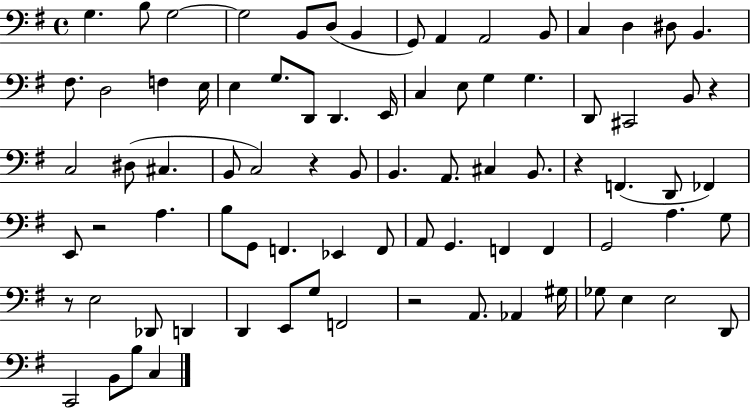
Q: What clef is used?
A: bass